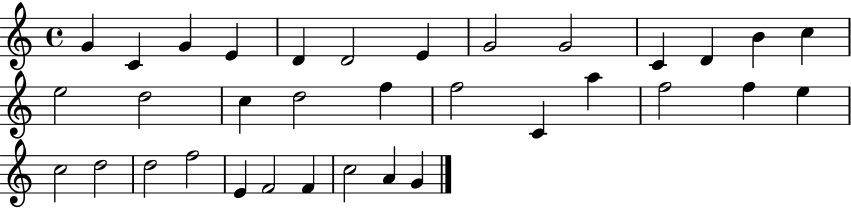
G4/q C4/q G4/q E4/q D4/q D4/h E4/q G4/h G4/h C4/q D4/q B4/q C5/q E5/h D5/h C5/q D5/h F5/q F5/h C4/q A5/q F5/h F5/q E5/q C5/h D5/h D5/h F5/h E4/q F4/h F4/q C5/h A4/q G4/q